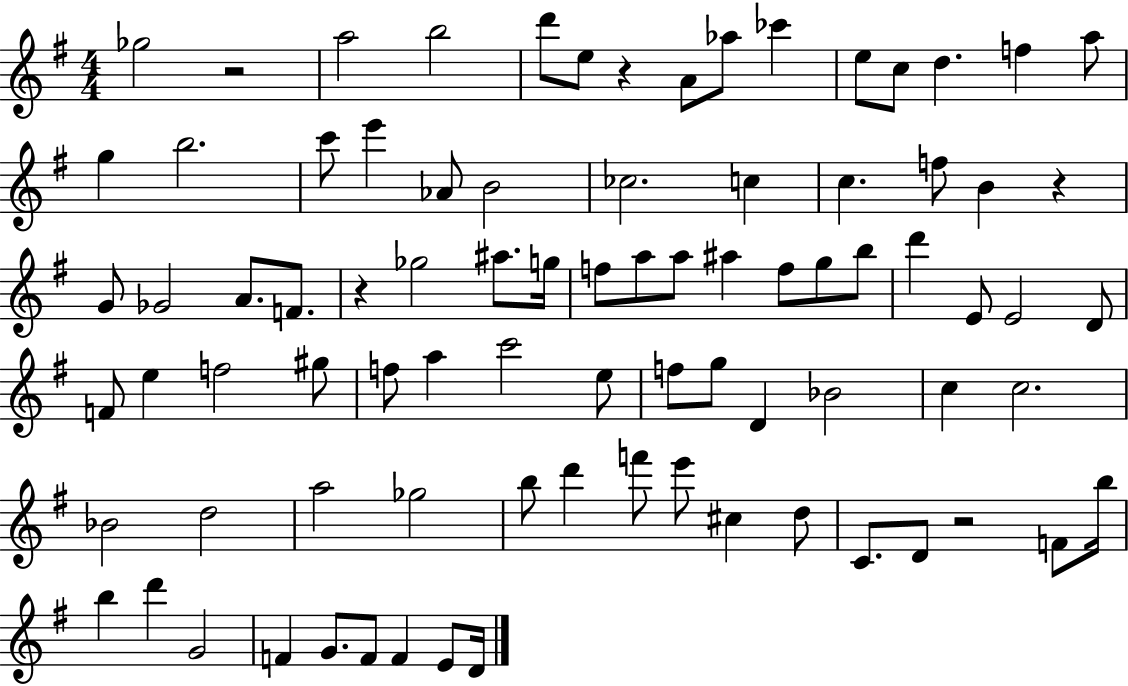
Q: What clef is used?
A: treble